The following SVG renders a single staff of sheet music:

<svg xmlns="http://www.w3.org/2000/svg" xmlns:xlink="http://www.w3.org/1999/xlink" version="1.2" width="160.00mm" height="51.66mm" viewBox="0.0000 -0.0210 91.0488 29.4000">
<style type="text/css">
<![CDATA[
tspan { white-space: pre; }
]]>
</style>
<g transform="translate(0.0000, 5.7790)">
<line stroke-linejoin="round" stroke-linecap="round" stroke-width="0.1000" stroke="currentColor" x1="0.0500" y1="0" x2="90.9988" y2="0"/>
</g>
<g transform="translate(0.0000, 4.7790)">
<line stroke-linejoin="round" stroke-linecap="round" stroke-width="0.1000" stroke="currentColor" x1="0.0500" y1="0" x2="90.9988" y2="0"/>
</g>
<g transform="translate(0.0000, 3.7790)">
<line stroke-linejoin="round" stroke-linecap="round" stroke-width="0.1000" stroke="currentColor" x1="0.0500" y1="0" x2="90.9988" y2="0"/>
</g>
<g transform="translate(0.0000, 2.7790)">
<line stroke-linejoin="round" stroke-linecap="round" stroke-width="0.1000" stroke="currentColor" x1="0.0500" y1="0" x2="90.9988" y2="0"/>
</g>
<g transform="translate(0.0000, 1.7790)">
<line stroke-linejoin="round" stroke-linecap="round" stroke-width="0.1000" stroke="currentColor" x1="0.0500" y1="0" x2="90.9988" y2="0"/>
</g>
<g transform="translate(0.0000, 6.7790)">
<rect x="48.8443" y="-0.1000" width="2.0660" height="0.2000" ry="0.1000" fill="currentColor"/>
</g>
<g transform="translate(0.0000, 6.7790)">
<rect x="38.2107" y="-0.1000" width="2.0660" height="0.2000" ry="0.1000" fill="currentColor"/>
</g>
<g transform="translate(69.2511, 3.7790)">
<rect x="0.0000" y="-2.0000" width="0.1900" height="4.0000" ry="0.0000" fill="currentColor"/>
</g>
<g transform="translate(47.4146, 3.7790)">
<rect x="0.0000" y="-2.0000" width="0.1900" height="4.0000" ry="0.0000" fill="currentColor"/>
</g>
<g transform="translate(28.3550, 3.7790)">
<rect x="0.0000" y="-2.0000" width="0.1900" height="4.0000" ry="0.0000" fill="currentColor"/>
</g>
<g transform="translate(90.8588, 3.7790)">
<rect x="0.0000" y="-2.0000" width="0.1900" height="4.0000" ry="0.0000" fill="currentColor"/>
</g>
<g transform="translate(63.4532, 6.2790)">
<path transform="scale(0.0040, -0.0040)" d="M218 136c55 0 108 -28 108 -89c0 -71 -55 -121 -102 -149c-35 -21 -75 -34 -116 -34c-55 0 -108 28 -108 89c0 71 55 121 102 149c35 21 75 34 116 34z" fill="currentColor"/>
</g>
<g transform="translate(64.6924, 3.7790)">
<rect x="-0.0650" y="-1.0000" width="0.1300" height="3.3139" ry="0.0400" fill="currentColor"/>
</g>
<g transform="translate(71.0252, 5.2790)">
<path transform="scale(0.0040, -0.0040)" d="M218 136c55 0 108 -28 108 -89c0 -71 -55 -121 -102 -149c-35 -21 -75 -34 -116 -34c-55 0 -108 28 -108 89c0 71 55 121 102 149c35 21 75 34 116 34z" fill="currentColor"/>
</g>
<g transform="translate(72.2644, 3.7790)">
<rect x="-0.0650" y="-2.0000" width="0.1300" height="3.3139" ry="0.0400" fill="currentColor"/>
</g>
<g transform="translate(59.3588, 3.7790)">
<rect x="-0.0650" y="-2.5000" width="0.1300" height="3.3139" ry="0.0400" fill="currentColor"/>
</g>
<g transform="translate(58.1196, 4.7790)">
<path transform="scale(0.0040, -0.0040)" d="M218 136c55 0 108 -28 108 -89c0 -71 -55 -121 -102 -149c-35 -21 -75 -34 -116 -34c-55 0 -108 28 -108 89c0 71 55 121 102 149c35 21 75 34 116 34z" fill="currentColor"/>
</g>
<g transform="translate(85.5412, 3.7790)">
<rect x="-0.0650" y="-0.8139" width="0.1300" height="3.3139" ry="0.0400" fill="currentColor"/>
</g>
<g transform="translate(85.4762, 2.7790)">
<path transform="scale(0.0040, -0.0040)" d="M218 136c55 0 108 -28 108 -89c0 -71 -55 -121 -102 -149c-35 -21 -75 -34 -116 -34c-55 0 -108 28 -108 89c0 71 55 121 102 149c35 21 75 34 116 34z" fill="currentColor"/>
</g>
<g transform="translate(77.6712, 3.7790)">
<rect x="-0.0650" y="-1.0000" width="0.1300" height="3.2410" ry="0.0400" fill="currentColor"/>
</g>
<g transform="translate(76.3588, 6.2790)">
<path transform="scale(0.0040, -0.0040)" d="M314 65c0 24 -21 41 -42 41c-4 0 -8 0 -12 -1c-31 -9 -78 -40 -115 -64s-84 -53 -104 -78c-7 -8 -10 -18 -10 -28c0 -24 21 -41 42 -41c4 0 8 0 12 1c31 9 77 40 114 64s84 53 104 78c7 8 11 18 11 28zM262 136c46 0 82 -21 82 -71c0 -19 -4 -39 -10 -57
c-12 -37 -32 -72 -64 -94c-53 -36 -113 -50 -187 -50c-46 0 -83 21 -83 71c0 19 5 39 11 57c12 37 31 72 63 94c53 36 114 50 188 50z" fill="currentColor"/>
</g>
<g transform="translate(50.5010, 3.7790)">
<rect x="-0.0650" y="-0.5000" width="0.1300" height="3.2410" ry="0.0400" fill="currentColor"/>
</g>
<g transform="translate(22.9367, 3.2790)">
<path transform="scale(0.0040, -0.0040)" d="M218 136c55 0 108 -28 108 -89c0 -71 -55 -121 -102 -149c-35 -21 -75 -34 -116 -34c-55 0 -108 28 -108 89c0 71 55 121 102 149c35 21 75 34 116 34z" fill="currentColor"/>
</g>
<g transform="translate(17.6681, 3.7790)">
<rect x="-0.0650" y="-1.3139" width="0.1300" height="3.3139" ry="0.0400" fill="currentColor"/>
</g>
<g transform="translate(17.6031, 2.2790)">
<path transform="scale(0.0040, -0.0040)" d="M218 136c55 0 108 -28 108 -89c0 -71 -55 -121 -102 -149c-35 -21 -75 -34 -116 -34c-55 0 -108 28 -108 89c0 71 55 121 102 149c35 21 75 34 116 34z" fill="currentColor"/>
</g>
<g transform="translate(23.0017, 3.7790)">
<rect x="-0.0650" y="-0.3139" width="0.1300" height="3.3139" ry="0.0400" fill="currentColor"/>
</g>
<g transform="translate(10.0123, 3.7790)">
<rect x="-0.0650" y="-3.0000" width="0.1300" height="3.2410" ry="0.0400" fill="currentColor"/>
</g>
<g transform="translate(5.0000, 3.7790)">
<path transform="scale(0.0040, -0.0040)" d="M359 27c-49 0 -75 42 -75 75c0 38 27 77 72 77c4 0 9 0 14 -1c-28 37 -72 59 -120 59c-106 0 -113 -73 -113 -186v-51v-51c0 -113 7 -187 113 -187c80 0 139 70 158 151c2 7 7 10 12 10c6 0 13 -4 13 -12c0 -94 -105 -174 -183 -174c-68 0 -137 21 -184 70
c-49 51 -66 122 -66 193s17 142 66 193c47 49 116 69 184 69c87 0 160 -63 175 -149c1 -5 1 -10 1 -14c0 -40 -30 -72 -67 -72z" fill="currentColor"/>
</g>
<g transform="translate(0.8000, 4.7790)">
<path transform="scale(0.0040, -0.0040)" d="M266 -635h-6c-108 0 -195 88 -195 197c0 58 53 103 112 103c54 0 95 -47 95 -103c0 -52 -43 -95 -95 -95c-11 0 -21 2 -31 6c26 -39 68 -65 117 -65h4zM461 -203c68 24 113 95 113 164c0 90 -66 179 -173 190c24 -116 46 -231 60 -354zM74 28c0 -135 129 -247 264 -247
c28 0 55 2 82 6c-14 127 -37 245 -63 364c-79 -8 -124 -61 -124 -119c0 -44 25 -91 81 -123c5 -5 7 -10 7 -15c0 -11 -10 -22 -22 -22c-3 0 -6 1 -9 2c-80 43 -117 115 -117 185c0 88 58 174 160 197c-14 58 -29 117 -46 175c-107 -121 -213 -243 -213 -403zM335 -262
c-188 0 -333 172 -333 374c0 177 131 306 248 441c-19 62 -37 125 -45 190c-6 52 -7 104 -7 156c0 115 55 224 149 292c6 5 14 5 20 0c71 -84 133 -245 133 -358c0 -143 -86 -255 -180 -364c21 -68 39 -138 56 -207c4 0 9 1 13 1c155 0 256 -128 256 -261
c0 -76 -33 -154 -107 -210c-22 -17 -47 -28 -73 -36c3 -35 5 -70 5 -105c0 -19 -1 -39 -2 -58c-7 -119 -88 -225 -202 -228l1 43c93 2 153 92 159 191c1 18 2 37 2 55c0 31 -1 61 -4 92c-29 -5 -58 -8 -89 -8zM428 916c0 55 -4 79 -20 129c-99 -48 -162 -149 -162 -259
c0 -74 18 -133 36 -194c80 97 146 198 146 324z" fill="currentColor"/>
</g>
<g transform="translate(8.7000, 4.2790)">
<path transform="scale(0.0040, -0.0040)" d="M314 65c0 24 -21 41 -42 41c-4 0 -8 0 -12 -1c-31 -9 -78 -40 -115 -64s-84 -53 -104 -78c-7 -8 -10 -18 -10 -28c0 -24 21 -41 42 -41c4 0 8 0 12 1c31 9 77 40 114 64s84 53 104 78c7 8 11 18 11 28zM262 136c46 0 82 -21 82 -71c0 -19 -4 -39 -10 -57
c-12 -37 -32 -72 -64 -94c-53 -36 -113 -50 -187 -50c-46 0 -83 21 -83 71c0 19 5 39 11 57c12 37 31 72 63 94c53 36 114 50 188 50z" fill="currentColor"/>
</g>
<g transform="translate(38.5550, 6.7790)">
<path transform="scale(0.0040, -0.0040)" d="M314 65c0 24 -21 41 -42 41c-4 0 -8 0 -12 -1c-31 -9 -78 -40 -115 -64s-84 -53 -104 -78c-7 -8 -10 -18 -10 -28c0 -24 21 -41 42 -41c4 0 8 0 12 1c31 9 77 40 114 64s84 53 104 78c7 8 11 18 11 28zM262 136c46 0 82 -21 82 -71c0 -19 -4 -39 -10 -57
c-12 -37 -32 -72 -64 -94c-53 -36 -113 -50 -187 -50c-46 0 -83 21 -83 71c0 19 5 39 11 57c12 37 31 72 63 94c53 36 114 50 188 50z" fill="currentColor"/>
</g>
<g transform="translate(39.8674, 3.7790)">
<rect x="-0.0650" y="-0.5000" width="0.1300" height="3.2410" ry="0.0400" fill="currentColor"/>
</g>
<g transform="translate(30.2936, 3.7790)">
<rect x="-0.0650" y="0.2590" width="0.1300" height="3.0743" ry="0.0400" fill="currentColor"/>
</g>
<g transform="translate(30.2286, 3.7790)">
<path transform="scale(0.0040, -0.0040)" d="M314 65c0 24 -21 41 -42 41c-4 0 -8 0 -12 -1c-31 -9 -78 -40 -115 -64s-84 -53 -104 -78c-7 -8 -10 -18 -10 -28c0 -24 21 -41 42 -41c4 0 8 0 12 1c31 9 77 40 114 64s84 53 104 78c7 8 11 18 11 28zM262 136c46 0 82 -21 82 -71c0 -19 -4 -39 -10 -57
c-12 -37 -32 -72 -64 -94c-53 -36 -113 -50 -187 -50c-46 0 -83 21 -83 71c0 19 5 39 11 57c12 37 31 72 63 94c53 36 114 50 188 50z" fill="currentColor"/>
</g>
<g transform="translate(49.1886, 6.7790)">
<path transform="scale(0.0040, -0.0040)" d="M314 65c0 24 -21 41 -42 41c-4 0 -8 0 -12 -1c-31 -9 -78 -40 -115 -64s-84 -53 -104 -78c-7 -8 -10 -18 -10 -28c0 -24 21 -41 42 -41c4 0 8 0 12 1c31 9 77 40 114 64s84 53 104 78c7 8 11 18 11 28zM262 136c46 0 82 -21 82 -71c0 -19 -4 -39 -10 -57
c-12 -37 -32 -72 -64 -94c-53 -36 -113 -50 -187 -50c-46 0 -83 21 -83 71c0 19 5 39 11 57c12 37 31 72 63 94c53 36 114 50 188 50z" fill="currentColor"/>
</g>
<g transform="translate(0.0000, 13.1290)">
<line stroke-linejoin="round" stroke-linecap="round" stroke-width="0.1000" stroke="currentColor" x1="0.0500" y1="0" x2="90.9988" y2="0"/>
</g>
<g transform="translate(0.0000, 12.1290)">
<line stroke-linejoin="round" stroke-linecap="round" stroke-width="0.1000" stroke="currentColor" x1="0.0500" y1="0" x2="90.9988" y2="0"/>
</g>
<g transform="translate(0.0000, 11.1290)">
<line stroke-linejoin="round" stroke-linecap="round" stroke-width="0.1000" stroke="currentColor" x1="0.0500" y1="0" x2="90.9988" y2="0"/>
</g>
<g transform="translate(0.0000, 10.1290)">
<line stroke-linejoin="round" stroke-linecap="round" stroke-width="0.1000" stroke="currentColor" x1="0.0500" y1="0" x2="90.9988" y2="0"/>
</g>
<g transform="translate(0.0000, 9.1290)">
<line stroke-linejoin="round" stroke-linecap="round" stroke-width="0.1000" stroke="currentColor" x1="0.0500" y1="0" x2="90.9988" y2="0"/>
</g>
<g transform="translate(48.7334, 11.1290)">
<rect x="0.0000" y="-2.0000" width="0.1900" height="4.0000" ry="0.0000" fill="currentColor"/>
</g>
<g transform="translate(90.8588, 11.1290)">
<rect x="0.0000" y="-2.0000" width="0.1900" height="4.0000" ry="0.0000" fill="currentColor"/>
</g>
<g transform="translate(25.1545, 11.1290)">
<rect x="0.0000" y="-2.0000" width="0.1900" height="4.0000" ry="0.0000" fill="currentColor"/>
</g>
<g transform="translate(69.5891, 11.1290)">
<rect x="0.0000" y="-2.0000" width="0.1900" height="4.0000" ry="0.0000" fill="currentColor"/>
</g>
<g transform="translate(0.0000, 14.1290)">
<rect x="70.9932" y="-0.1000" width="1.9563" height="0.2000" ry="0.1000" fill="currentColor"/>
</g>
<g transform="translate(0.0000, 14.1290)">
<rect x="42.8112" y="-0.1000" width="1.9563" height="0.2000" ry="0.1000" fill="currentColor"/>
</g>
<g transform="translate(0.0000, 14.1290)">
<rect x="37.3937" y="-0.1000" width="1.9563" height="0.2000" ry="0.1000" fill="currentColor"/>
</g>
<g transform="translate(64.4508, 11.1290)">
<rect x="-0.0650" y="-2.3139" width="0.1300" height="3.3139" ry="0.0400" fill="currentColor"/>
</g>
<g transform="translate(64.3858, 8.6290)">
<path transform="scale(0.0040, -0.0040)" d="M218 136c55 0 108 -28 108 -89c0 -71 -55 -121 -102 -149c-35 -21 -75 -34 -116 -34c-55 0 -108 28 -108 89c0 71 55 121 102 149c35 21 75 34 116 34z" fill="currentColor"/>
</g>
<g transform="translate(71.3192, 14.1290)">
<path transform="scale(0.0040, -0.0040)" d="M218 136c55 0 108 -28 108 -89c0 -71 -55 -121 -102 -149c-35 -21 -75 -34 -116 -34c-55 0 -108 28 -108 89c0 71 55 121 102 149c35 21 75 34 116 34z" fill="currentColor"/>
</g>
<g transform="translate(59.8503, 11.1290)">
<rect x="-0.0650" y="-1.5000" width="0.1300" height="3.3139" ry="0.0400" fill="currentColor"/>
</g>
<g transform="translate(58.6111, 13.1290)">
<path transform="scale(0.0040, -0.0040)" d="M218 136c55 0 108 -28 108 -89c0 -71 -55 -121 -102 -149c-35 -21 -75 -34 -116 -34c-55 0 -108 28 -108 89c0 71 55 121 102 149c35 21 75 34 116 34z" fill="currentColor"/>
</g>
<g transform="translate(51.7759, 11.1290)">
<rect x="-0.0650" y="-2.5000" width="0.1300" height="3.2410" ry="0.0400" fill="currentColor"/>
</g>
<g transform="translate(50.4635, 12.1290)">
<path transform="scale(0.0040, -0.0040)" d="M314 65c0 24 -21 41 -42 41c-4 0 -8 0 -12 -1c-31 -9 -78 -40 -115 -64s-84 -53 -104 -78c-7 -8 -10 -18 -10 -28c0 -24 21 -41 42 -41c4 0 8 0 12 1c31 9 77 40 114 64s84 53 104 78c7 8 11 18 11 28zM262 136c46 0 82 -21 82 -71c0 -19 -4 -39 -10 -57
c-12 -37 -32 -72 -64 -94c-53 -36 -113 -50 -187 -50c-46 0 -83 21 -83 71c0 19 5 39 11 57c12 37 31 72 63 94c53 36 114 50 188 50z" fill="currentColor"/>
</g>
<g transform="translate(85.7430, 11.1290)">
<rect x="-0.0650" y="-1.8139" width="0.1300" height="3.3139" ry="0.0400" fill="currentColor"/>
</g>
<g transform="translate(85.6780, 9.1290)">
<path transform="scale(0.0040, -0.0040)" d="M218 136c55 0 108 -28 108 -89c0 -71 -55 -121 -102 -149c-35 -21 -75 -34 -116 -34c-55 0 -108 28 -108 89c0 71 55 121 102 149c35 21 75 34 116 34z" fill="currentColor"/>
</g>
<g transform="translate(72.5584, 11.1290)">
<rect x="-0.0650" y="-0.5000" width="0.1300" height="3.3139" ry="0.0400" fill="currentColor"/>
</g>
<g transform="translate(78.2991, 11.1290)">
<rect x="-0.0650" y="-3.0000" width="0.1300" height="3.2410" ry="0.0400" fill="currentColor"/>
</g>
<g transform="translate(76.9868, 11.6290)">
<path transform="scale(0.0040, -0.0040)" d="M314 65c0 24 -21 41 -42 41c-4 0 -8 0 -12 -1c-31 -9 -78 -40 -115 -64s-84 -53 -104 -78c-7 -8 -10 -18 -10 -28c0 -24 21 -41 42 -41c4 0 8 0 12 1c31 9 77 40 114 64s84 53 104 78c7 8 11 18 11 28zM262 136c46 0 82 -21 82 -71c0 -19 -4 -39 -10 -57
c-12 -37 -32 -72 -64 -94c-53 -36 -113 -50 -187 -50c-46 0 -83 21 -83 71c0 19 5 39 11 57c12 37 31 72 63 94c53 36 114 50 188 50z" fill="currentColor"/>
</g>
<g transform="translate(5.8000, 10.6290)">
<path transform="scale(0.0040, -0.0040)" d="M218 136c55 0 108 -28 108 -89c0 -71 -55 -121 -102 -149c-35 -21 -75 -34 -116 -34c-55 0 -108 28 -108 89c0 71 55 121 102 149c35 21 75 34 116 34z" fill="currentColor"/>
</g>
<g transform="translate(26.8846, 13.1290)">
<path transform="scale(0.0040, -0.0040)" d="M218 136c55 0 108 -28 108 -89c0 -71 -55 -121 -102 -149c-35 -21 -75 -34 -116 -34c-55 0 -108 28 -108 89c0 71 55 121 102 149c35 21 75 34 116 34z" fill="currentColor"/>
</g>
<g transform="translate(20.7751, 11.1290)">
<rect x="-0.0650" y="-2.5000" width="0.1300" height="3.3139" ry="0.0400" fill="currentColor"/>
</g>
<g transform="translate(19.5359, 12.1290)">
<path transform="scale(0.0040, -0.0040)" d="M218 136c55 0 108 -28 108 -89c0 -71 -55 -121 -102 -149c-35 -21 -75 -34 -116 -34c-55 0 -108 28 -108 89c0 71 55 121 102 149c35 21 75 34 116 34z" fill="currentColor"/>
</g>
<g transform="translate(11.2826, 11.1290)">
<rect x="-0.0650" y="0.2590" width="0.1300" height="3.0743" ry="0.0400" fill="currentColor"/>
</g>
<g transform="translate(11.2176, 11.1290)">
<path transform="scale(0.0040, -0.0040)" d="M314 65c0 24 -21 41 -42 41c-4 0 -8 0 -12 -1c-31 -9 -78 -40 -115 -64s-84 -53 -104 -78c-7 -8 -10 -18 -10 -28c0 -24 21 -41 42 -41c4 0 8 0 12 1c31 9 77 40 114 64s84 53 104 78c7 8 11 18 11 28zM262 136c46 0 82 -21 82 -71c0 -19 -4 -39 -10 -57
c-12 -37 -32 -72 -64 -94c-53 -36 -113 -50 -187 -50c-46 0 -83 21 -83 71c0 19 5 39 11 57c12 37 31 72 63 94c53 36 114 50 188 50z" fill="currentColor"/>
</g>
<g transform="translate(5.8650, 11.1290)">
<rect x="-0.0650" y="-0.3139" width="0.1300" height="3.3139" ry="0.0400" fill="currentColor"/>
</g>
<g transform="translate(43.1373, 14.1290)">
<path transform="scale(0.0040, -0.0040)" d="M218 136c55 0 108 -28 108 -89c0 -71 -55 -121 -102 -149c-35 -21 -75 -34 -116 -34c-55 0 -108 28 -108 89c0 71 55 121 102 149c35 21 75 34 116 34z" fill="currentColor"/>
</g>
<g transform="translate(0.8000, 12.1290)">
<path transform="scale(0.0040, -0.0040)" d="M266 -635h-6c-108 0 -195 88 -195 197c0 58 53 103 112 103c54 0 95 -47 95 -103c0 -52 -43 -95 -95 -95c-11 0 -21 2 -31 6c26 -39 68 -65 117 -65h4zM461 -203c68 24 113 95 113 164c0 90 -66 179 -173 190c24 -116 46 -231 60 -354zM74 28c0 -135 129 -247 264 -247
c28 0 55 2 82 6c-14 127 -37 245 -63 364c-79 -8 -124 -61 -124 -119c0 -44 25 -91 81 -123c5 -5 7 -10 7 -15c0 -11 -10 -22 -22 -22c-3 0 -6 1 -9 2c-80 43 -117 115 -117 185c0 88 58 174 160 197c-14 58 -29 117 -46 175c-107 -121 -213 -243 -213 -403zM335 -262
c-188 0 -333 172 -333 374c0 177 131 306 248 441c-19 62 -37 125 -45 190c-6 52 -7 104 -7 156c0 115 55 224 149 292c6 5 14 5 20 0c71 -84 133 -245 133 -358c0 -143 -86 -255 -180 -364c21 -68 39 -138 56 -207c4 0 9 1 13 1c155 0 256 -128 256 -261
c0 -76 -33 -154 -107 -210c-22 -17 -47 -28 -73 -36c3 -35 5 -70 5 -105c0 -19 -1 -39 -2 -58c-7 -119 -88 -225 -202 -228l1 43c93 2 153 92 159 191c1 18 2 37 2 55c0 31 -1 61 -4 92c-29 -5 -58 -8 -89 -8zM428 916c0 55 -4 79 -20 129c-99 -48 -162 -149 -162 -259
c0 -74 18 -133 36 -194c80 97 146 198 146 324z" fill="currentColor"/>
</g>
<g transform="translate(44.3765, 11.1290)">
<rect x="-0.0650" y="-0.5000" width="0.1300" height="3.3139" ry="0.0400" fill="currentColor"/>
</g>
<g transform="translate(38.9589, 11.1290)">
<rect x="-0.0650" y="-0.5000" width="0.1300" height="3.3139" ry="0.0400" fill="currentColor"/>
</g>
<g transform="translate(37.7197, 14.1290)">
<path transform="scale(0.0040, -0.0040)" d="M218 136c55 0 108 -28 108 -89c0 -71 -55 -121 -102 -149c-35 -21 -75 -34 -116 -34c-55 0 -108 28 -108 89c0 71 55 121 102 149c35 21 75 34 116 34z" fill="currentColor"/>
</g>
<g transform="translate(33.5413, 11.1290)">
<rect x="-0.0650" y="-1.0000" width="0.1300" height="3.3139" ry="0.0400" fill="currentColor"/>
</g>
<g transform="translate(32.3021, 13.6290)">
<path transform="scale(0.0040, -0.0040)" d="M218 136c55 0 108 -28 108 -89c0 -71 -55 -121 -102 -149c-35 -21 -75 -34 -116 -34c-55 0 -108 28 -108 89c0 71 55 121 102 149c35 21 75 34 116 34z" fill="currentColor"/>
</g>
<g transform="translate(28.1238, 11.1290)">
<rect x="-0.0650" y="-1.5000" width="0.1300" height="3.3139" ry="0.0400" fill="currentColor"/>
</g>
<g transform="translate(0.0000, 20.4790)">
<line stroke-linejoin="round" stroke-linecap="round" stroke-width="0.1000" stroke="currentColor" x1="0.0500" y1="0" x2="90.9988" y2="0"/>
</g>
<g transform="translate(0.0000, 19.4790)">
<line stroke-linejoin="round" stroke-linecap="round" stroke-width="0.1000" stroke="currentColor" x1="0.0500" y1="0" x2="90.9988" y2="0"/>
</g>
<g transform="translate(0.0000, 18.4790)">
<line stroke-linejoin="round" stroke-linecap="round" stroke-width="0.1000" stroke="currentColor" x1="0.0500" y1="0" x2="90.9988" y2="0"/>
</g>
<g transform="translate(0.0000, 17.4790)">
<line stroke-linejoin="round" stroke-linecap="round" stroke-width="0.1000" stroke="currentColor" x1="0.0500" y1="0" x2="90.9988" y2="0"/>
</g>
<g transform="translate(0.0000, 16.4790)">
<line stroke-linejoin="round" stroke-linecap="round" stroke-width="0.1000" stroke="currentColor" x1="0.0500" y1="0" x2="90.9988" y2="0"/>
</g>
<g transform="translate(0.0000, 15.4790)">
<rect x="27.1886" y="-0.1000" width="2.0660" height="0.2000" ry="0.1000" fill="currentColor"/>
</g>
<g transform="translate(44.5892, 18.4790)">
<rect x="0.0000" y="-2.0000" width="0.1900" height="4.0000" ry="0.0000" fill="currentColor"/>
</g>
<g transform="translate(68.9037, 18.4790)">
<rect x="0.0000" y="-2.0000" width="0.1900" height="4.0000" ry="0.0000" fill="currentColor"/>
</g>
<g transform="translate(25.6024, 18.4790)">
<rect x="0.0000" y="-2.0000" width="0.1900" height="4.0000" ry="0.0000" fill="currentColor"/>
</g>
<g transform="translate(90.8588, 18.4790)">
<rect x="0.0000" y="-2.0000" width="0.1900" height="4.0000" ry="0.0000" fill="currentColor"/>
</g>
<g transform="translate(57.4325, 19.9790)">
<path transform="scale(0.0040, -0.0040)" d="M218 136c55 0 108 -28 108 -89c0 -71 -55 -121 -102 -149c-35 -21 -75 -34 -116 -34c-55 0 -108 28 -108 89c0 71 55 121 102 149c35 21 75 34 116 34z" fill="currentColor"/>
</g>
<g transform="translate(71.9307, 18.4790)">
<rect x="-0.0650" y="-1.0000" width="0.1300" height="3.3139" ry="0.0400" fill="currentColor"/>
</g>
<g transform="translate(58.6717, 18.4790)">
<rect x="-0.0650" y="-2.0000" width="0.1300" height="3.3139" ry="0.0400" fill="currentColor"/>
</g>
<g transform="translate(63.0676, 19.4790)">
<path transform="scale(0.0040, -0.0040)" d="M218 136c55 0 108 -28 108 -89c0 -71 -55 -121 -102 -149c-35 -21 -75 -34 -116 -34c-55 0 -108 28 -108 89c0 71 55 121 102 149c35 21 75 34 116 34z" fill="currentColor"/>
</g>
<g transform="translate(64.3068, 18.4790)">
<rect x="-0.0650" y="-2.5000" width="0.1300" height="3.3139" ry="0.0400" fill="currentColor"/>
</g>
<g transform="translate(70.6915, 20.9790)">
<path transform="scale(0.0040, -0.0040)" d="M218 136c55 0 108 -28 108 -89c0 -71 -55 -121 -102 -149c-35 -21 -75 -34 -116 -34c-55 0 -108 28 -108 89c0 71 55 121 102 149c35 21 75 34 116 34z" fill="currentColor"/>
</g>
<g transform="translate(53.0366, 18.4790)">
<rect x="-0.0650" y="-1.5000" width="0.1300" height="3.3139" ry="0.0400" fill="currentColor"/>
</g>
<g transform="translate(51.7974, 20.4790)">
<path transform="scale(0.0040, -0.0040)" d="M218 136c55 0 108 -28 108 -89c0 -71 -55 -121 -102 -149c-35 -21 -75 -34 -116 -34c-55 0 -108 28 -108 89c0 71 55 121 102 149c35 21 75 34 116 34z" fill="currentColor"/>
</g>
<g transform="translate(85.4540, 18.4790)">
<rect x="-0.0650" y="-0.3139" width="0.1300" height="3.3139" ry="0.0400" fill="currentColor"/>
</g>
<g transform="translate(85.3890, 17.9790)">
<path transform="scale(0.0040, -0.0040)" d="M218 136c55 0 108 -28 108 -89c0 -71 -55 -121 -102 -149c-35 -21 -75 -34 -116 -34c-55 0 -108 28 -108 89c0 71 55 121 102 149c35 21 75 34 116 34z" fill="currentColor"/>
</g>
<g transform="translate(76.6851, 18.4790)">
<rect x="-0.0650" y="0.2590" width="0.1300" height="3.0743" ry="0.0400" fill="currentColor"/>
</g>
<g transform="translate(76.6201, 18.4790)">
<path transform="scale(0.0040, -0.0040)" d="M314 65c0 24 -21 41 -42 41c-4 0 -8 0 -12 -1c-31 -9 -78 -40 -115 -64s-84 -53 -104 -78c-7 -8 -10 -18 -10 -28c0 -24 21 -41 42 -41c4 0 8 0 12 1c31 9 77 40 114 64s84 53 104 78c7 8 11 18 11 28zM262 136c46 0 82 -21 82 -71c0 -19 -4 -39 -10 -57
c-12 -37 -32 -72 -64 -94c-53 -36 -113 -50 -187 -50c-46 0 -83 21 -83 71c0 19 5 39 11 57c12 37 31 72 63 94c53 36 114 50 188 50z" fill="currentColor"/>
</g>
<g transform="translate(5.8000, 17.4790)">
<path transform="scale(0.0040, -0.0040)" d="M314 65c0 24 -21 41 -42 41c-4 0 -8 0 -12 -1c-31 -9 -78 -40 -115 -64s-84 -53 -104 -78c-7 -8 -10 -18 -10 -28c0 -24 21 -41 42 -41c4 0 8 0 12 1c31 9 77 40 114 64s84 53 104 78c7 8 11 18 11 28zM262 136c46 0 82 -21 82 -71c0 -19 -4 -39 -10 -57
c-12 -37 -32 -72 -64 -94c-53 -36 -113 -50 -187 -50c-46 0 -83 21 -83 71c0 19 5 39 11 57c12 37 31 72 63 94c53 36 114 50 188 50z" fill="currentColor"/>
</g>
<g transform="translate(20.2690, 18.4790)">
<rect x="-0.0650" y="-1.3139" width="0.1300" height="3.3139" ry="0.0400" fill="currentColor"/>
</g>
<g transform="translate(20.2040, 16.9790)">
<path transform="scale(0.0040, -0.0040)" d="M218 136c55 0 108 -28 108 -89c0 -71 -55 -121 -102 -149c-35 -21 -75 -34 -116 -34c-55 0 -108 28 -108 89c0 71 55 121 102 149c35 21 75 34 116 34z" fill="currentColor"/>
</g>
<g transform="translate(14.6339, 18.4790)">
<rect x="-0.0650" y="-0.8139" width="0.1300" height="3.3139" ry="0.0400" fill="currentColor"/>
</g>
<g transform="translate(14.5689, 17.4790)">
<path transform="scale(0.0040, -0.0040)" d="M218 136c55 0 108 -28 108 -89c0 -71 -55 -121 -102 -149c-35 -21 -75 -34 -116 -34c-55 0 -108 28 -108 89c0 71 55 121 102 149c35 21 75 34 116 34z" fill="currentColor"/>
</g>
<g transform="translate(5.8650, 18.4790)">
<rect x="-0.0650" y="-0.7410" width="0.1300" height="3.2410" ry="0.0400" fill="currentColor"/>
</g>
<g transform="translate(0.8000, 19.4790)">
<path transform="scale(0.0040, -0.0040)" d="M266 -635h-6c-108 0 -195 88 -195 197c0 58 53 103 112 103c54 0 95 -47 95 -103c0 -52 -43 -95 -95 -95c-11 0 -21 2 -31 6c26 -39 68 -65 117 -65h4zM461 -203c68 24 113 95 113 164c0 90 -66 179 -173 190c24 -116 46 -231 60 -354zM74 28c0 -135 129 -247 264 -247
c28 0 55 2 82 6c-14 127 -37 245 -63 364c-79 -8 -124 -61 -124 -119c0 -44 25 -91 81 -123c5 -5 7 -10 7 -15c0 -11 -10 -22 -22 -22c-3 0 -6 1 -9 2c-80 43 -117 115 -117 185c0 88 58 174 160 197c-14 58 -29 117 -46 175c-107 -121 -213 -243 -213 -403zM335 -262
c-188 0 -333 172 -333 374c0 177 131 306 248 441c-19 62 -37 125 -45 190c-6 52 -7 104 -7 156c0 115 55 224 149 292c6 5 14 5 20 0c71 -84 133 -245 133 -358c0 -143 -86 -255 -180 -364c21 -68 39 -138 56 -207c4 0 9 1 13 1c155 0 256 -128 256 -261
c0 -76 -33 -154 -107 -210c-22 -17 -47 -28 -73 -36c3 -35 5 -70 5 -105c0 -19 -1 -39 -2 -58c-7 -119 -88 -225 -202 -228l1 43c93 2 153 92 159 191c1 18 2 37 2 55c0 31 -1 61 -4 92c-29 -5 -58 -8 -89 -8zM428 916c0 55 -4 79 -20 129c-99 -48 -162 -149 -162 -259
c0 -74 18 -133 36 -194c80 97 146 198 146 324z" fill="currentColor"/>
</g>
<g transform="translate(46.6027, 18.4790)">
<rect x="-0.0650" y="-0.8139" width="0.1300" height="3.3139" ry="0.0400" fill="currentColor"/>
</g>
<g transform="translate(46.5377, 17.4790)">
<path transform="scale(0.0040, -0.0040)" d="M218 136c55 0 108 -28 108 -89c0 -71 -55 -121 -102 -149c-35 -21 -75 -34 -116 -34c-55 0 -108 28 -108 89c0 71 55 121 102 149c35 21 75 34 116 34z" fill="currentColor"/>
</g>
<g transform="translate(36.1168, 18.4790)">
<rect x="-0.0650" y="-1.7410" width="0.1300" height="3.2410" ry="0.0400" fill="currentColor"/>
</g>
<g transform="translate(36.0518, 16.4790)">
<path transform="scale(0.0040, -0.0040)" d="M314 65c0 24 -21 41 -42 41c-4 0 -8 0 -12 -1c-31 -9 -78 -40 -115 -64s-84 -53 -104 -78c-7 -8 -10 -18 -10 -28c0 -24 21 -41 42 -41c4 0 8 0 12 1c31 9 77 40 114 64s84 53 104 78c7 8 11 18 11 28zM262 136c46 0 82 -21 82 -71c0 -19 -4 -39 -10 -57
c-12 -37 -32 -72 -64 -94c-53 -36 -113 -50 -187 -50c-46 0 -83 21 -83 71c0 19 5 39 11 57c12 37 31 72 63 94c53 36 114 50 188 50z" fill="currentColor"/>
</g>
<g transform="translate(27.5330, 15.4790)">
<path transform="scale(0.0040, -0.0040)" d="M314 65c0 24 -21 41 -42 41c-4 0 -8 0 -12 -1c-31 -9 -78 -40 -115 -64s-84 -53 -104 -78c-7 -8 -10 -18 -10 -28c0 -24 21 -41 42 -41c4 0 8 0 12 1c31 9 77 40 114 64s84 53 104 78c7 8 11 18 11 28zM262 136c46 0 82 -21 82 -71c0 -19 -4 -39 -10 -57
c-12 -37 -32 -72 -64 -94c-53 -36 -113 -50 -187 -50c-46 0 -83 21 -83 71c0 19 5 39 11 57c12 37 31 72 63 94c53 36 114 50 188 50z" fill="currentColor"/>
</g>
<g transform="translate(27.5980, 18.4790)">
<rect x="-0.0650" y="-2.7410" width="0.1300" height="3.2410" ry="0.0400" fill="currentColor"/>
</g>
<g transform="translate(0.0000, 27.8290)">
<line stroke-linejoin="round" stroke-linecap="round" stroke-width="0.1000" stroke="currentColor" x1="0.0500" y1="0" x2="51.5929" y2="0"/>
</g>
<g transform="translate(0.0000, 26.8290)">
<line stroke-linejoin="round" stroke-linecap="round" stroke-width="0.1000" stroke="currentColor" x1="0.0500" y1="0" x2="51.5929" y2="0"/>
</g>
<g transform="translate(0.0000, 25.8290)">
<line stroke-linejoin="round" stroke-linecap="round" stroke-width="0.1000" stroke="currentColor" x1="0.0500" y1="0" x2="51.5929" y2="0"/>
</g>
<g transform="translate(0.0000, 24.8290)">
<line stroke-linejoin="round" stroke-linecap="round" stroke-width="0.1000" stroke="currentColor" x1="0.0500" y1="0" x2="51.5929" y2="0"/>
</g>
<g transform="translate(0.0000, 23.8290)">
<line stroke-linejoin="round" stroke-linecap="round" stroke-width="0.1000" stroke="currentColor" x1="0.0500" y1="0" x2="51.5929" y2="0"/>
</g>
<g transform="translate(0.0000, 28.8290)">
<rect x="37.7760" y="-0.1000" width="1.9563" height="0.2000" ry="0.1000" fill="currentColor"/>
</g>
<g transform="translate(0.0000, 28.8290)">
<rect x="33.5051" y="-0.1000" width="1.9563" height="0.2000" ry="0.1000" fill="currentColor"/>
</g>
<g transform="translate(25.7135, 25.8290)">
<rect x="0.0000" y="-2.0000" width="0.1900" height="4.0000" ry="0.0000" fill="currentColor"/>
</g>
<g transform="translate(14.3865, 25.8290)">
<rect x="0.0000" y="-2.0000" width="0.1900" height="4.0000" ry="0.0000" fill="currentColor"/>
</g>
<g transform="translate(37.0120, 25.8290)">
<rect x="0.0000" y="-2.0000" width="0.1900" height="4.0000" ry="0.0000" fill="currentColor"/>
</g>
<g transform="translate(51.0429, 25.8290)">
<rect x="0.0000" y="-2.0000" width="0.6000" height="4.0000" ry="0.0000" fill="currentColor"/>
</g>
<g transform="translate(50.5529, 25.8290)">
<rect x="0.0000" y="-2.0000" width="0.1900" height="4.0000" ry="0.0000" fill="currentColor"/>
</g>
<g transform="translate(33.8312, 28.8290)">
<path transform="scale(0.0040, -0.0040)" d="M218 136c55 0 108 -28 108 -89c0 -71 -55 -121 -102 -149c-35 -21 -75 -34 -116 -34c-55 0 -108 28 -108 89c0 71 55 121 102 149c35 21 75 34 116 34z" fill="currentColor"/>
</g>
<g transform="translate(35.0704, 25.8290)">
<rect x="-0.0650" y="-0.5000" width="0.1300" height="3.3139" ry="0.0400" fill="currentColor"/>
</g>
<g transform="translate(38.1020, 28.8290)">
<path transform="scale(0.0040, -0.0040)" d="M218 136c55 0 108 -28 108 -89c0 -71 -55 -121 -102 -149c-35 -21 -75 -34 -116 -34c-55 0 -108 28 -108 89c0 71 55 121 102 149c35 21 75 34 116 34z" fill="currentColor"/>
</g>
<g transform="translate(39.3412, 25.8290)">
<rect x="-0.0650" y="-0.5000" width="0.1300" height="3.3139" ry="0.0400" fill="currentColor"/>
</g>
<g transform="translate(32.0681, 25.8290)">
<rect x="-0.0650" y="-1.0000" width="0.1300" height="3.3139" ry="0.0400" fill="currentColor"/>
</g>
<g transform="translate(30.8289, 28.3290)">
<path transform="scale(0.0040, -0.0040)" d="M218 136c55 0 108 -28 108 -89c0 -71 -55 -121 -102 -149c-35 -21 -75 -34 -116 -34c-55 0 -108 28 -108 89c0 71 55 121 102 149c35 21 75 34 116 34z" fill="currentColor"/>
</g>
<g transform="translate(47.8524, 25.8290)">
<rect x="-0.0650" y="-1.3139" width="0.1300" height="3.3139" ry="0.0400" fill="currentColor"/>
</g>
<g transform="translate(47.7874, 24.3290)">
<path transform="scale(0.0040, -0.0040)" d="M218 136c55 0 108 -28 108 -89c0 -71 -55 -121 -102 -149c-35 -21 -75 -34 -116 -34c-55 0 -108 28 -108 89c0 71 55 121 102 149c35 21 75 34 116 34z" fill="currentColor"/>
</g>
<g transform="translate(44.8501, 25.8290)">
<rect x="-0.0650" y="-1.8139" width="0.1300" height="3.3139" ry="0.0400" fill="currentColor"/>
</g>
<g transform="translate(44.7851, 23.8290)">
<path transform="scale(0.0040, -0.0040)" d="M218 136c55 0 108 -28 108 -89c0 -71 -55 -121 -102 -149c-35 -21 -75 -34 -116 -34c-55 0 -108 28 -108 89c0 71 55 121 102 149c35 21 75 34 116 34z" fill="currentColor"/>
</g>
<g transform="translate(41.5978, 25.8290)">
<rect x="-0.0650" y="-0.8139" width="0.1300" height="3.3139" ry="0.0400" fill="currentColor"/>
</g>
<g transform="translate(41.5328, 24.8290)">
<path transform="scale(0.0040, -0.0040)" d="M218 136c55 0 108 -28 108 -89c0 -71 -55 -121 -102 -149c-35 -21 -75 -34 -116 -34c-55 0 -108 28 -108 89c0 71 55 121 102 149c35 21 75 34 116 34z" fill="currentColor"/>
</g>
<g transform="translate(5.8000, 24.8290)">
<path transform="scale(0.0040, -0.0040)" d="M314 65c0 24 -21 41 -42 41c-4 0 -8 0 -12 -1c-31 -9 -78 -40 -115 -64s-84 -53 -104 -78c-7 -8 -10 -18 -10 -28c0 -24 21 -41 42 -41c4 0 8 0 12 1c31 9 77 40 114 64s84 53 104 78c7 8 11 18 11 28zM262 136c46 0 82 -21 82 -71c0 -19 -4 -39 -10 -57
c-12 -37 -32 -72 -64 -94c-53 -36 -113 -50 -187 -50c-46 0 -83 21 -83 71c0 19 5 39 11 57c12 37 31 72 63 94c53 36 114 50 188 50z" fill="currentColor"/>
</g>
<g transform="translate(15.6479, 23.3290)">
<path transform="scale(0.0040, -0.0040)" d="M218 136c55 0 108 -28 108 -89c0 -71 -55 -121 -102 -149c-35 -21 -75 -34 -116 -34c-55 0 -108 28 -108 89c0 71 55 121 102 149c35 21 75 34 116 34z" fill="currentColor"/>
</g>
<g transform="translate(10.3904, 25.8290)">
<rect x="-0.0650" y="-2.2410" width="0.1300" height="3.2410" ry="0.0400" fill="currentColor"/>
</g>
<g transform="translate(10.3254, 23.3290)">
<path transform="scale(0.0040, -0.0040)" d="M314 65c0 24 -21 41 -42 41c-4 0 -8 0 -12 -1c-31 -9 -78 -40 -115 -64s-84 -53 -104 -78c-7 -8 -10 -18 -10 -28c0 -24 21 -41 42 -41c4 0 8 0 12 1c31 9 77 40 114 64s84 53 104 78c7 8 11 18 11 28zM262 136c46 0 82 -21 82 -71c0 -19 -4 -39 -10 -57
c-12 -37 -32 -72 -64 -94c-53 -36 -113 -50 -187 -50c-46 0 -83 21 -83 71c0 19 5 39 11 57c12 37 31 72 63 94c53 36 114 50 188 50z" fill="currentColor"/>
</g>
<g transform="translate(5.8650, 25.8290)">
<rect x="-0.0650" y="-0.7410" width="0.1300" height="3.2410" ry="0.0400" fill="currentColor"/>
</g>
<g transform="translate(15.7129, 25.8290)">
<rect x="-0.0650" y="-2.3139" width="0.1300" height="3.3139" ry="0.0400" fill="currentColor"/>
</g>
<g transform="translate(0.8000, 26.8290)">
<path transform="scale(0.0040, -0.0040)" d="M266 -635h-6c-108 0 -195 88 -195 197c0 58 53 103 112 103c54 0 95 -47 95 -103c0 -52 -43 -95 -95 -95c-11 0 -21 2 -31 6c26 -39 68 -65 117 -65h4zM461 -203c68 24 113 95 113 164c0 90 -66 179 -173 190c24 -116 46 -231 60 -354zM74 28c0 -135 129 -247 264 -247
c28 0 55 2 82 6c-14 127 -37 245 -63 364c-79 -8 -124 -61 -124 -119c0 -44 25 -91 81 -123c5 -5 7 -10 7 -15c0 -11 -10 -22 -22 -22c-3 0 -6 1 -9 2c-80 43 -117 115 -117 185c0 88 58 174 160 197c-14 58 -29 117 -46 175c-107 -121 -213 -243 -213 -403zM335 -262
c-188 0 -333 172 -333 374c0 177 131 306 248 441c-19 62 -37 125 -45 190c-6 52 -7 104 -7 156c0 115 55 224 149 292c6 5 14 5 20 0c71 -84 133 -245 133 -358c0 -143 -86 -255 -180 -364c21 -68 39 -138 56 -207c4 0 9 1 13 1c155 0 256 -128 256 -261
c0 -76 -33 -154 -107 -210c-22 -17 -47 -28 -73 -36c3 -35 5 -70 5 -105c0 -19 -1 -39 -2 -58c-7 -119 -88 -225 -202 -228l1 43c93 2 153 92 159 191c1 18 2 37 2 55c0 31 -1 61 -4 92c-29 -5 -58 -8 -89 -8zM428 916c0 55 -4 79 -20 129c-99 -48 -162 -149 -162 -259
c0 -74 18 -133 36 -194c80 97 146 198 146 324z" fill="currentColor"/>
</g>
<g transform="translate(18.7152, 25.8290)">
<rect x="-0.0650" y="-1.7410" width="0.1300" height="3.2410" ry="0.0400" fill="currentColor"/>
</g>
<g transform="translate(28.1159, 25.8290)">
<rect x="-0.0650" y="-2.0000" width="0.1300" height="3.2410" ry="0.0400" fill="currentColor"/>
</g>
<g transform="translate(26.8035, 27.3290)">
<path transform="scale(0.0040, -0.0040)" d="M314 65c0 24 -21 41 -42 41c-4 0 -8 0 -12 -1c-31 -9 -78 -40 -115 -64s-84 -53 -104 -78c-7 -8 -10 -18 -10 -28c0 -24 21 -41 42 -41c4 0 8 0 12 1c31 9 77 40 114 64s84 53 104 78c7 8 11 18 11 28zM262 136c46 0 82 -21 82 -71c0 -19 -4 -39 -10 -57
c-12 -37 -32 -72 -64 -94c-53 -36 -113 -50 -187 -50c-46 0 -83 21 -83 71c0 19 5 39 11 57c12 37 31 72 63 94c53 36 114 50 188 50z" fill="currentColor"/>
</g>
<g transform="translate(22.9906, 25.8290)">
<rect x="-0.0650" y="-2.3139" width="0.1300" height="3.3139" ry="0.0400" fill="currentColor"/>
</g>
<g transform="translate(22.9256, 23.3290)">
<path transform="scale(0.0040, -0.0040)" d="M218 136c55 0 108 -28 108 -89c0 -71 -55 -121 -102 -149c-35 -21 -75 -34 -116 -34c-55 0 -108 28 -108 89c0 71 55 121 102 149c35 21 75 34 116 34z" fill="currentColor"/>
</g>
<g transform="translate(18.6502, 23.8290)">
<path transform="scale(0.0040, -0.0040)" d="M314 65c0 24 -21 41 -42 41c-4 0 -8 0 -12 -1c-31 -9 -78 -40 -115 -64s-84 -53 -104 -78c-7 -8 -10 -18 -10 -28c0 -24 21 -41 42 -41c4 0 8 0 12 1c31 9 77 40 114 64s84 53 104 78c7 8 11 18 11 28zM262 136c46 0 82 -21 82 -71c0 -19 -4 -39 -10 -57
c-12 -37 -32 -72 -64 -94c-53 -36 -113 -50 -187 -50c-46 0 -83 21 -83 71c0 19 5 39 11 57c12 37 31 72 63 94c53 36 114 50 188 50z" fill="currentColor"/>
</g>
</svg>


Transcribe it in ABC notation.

X:1
T:
M:C
L:1/8
K:C
A4 e2 c2 | B4 C4 | C4 G2 D2 | F2 D4 d2 |
c2 B4 G2 | E2 D2 C2 C2 | G4 E2 g2 | C2 A4 f2 |
d4 d2 e2 | a4 f4 | d2 E2 F2 G2 | D2 B4 c2 |
d4 g4 | g2 f4 g2 | F4 D2 C2 | C2 d2 f2 e2 |]